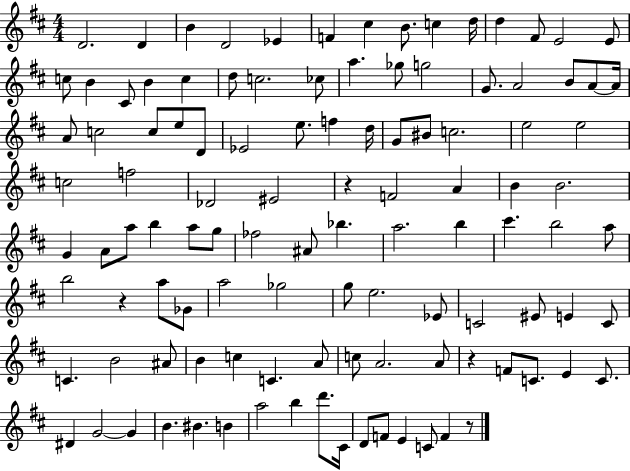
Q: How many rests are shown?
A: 4